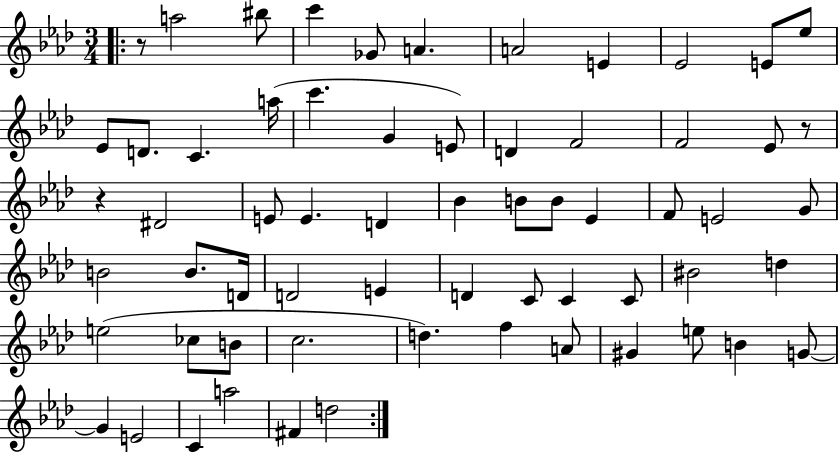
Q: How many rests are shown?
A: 3